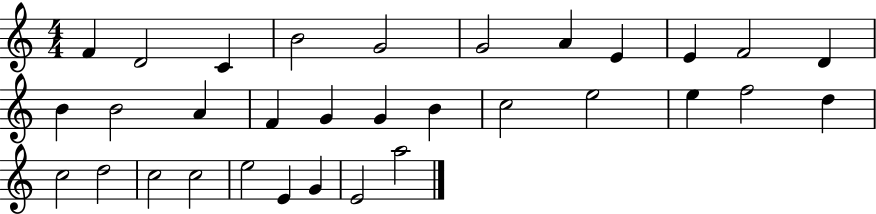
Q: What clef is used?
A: treble